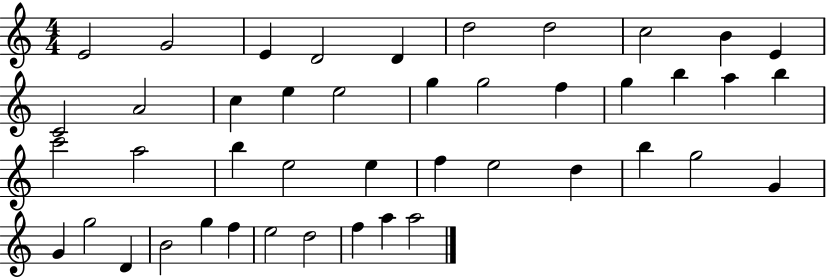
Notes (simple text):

E4/h G4/h E4/q D4/h D4/q D5/h D5/h C5/h B4/q E4/q C4/h A4/h C5/q E5/q E5/h G5/q G5/h F5/q G5/q B5/q A5/q B5/q C6/h A5/h B5/q E5/h E5/q F5/q E5/h D5/q B5/q G5/h G4/q G4/q G5/h D4/q B4/h G5/q F5/q E5/h D5/h F5/q A5/q A5/h